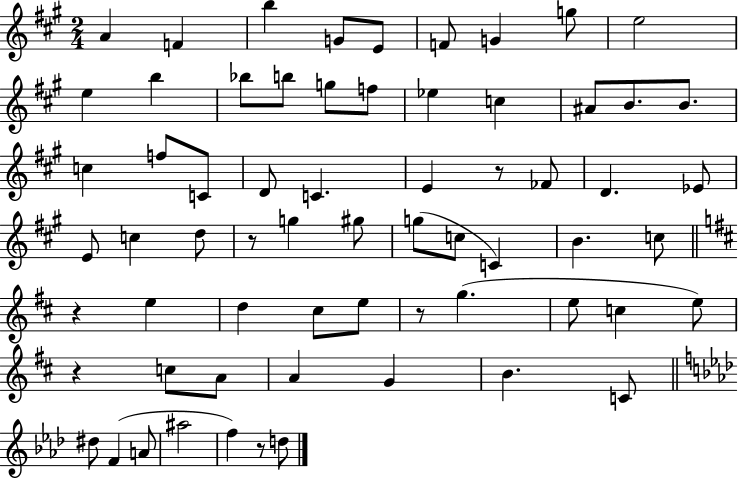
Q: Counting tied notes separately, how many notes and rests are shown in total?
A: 65